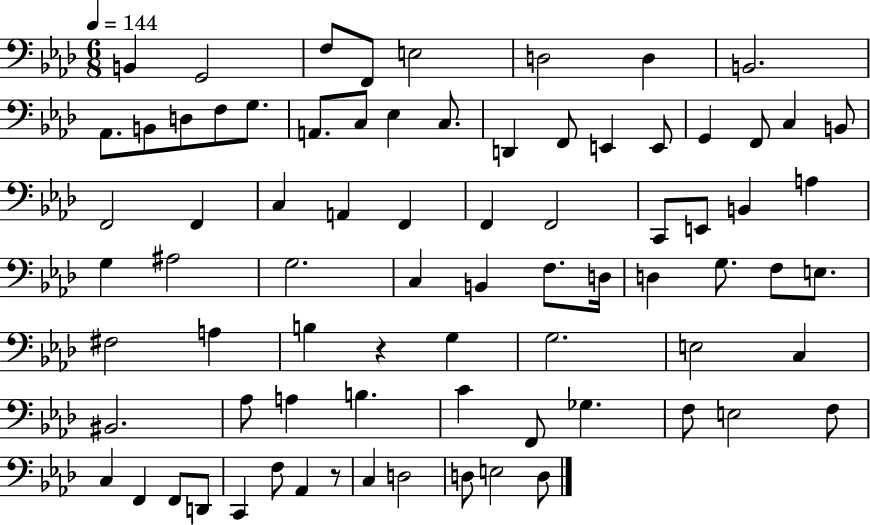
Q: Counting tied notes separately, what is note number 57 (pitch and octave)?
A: A3